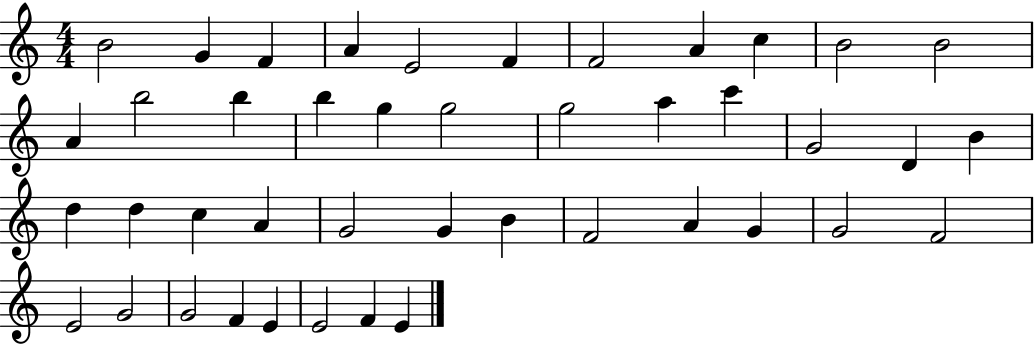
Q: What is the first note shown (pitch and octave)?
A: B4